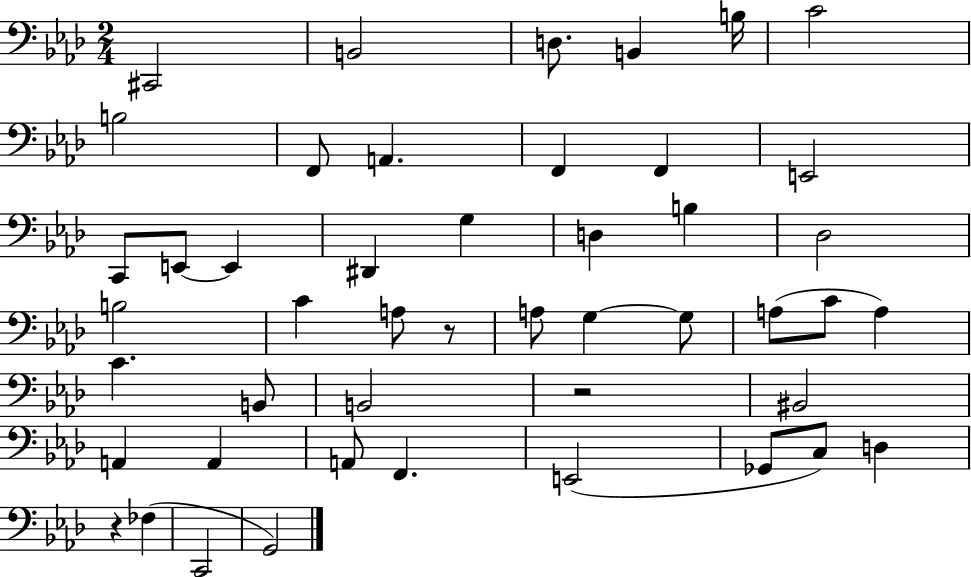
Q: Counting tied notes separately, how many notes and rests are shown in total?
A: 47